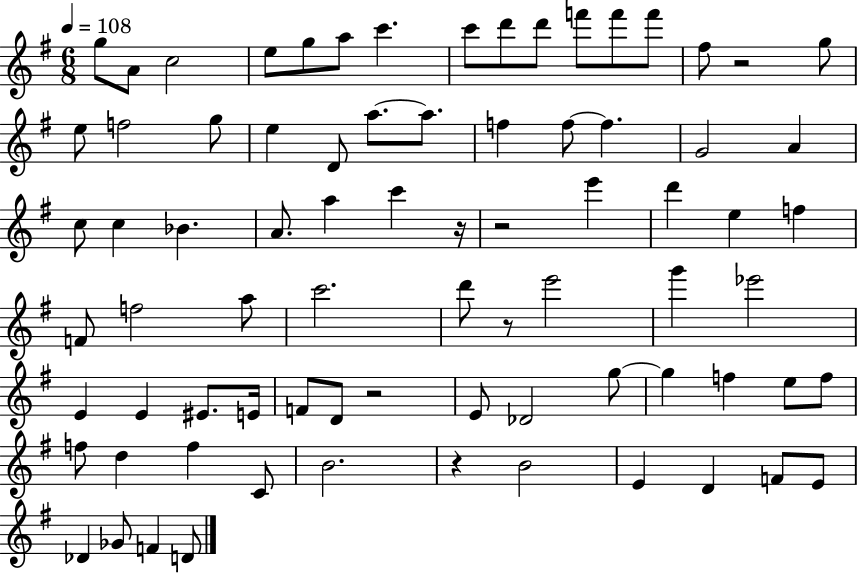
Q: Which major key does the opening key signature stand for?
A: G major